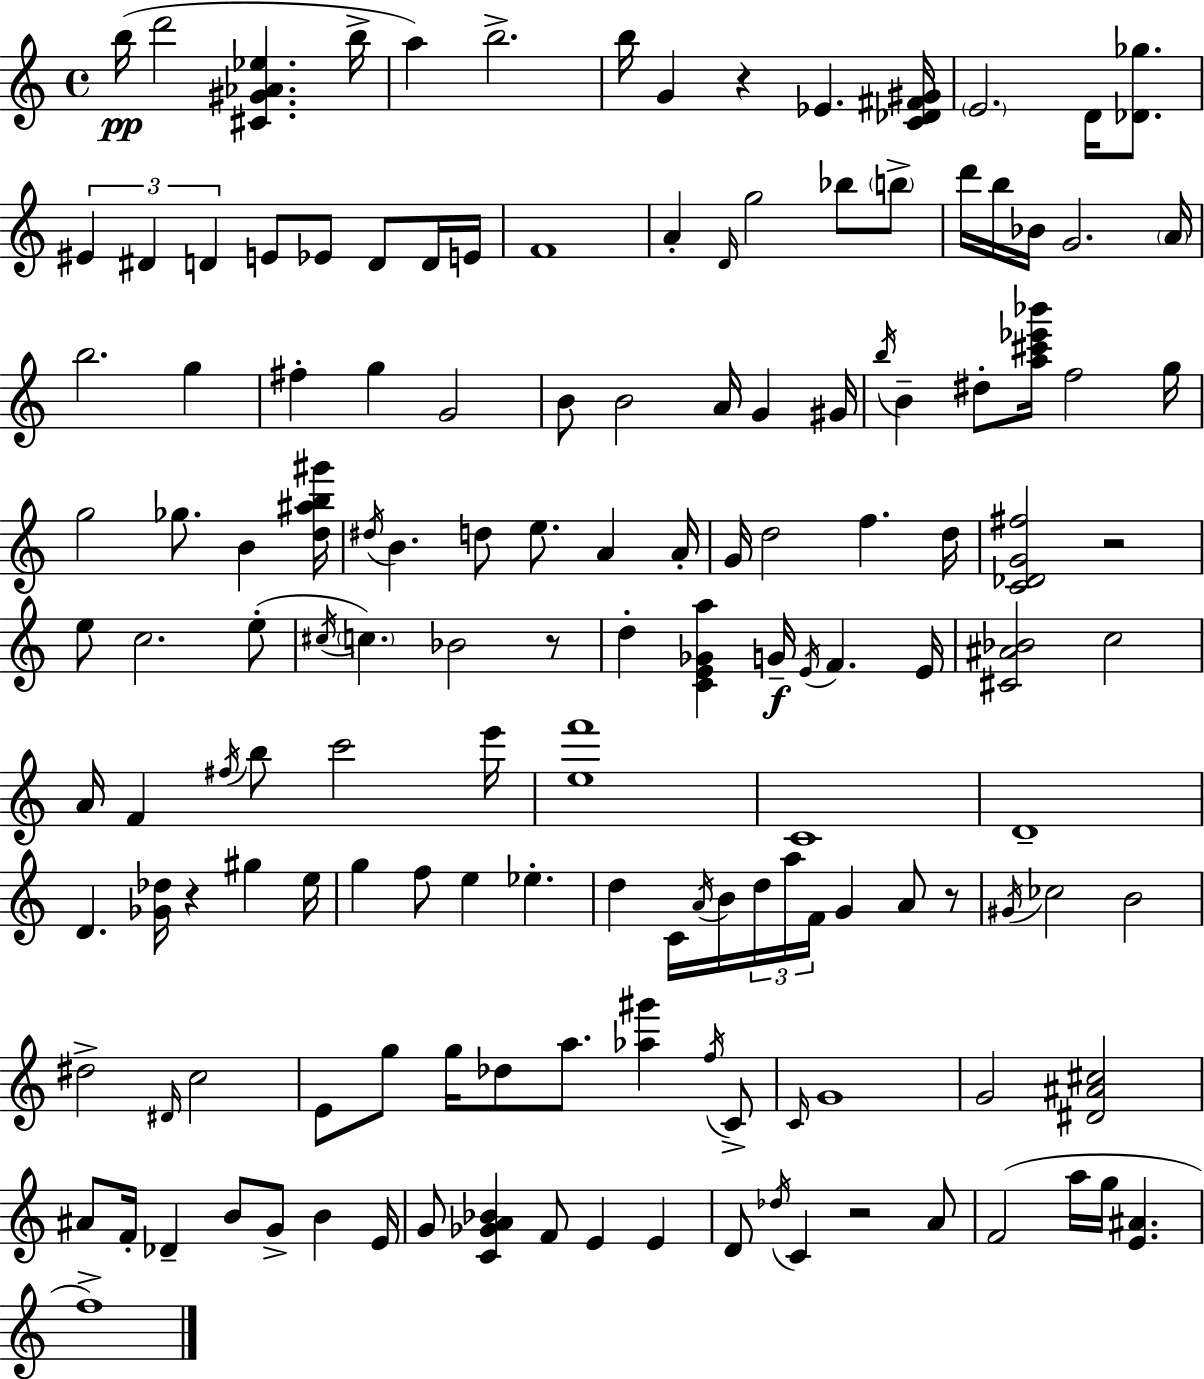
{
  \clef treble
  \time 4/4
  \defaultTimeSignature
  \key c \major
  b''16(\pp d'''2 <cis' gis' aes' ees''>4. b''16-> | a''4) b''2.-> | b''16 g'4 r4 ees'4. <c' des' fis' gis'>16 | \parenthesize e'2. d'16 <des' ges''>8. | \break \tuplet 3/2 { eis'4 dis'4 d'4 } e'8 ees'8 d'8 d'16 e'16 | f'1 | a'4-. \grace { d'16 } g''2 bes''8 \parenthesize b''8-> | d'''16 b''16 bes'16 g'2. \parenthesize a'16 | \break b''2. g''4 | fis''4-. g''4 g'2 | b'8 b'2 a'16 g'4 gis'16 | \acciaccatura { b''16 } b'4-- dis''8-. <a'' cis''' ees''' bes'''>16 f''2 g''16 | \break g''2 ges''8. b'4 <d'' ais'' b'' gis'''>16 | \acciaccatura { dis''16 } b'4. d''8 e''8. a'4 a'16-. | g'16 d''2 f''4. d''16 | <c' des' g' fis''>2 r2 | \break e''8 c''2. e''8-.( | \acciaccatura { cis''16 } \parenthesize c''4.) bes'2 r8 | d''4-. <c' e' ges' a''>4 g'16--\f \acciaccatura { e'16 } f'4. e'16 | <cis' ais' bes'>2 c''2 | \break a'16 f'4 \acciaccatura { fis''16 } b''8 c'''2 e'''16 | <e'' f'''>1 | c'1 | d'1-- | \break d'4. <ges' des''>16 r4 gis''4 e''16 | g''4 f''8 e''4 ees''4.-. | d''4 c'16 \acciaccatura { a'16 } b'16 \tuplet 3/2 { d''16 a''16 f'16 } g'4 a'8 r8 | \acciaccatura { gis'16 } ces''2 b'2 | \break dis''2-> \grace { dis'16 } c''2 | e'8 g''8 g''16 des''8 a''8. <aes'' gis'''>4 \acciaccatura { f''16 } c'8-> | \grace { c'16 } g'1 | g'2 <dis' ais' cis''>2 | \break ais'8 f'16-. des'4-- b'8 g'8-> b'4 e'16 | g'8 <c' ges' a' bes'>4 f'8 e'4 e'4 | d'8 \acciaccatura { des''16 } c'4 r2 a'8 | f'2( a''16 g''16 <e' ais'>4. | \break f''1->) | \bar "|."
}